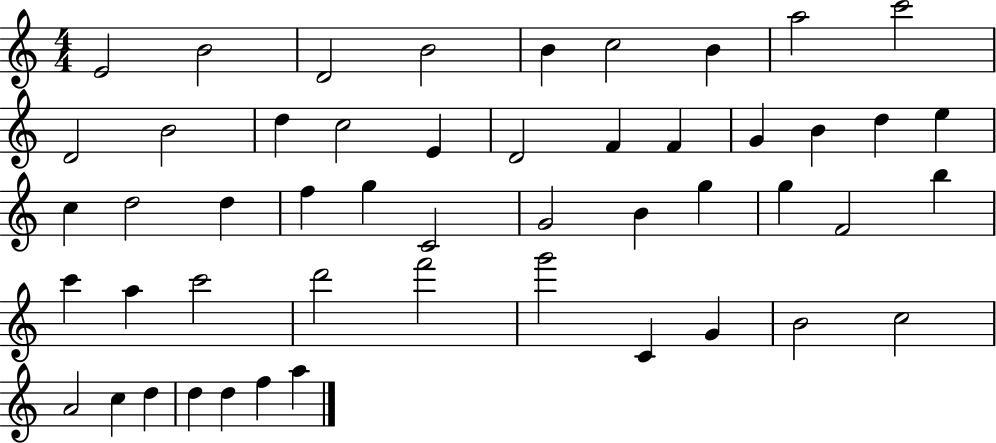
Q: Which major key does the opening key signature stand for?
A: C major